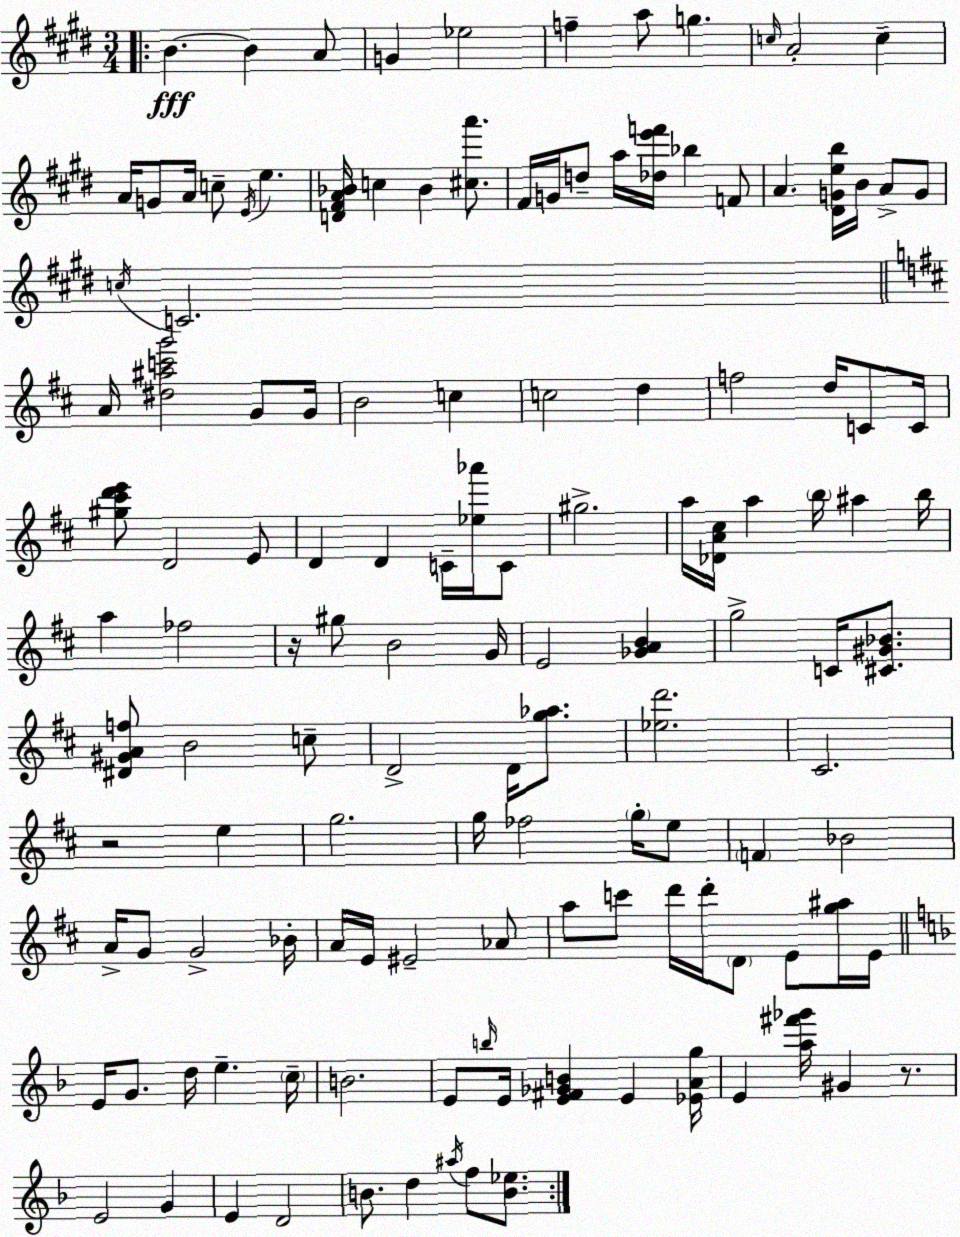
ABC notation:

X:1
T:
M:3/4
L:1/8
K:E
|: !fff!B3- B2 A | =G2 _e4 | !tenuto!=f2 a =g3 | {=c/2} .A4 !tenuto!=c2 |
A/2 =G A/2 !tenuto!=c {/E/2} e3 | [=DFA_B]/2 =c2 _B2 [^ca']3/2 | F/2 =G/2 !tenuto!=d a/2 [_de'=f']/2 _b2 =F | A3 [D=Geb]/2 B/2 !accent!A =G |
{/=c/2} =C6 ||
K:D
A/2 [^d^a=c'g']4 G G/2 | B4 =c2 | =c4 d2 | =f4 d/2 =C =C/2 |
[^gc'd'e'] D4 E | D2 D2 !tenuto!=C/2 [_e_a']/2 =C | !accent!^g6 | a/2 [_DAc]/2 a2 b/2 ^a2 b/2 |
a2 _f4 | z/2 ^g B4 =G/2 | E4 [_GAB]2 | !accent!g4 =C/2 [^C^G_B]3/2 |
[^D^GA=f] B4 !tenuto!=c | !accent!D4 D/2 [g_a]3/2 | [_ed']6 | C6 |
z4 e2 | g6 | g/2 _f4 .g/2 e | =F2 _B4 |
!accent!A/2 G !accent!G4 ._B/2 | A/2 E/2 !tenuto!^E4 _A | a =c' d'/2 .d'/2 D E [g^a]/2 E/2 ||
K:Dm
E/2 G3/2 d/2 !tenuto!e3 !tenuto!c/2 | =B6 | E {=b/2} E/2 [E^F_G=B]2 E2 [_EA=g]/2 | E2 [a^f'_g']/2 ^G2 z3/2 |
E4 G2 | E2 D4 | =B3/2 d2 {/^a/2} f [=B_e]3/2 :|